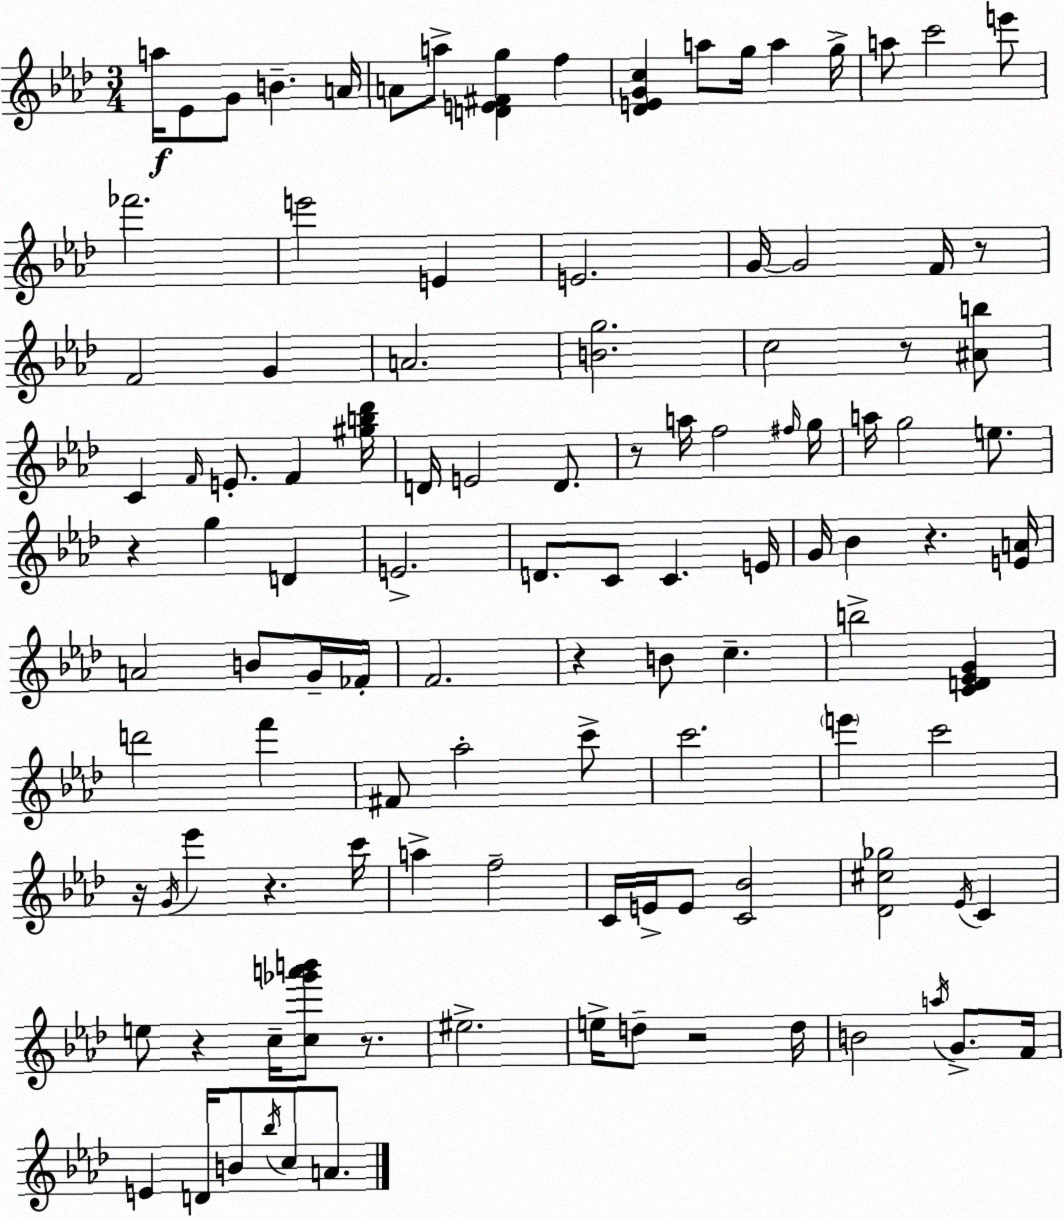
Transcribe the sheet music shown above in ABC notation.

X:1
T:
M:3/4
L:1/8
K:Fm
!f!=a/2 E G !tenuto!=B3 =A/2 | =A !accent!=a [=D=E^Fg]2 =f2 | [D=EGc]2 =a g/2 =a2 !accent!g/2 | =a c'4 =e' |
_f'6 | =e'4 =E2 | =E6 | G/2- G4 F/2 z |
F4 G2 | =A6 | [=Bg]6 | c4 z [^A=b] |
C2 {F/2} .=E3/2 F2 [^g=bd']/2 | =D/2 =E4 =D3/2 | z =a/2 f4 {^f/2} g/2 | =a/2 g4 =e3/2 |
z2 g2 =D2 | !accent!=E6 | =D3/2 C C3 =E/2 | G/2 B2 z3 [=E=A]/2 |
=A4 =B !tenuto!G/2 ._F/2 | F6 | z2 =B !tenuto!c3 | !accent!=b4 [C=DEG]2 |
=d'4 f'2 | ^F .a4 !accent!c' | c'6 | =e'2 c'4 |
z/2 {/G/2} e'2 z3 c'/2 | !accent!=a2 !tenuto!f4 | C/2 !accent!=E/2 =E [CB]4 | [D^c_g]4 {/E/2} =C2 |
=e z2 !tenuto!c/2 [c_g'=a'=b'] z3/2 | !accent!^e6 | !accent!=e/2 !tenuto!=d z4 =d/2 | =B4 {/=a/2} !accent!G3/2 F/2 |
=E2 =D/2 =B {/_b/2} c =A3/2 |]